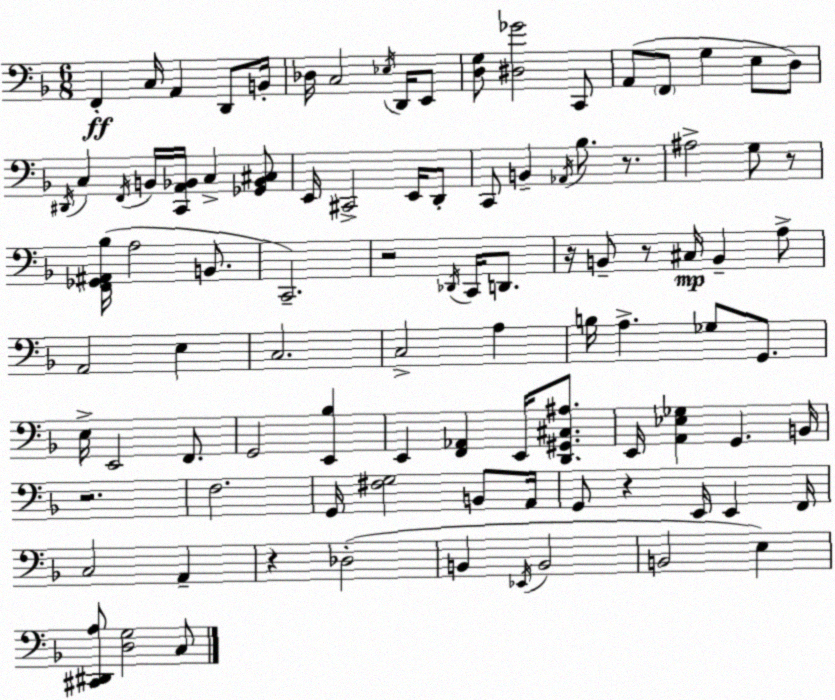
X:1
T:
M:6/8
L:1/8
K:F clef=bass
!ff!.F,,2 C,/2 A,,2 D,, .=B,,/2 | _D,/2 C,4 {/_E,/2} =D,,/2 =E,, | [D,G,] [^D,_G]4 C,, | (A,, F,, G,2 E, D,) |
{/^D,,/2} C,2 {/F,,/2} =B,,/2 [C,,A,,_B,,]/2 !accent!C,2 [_G,,_B,,^C,] | E,,/2 !accent!^C,,4 E,,/2 .D,, | C,, !tenuto!=B,,2 {/_A,,/2} _B,3/2 z3/2 | !accent!^A,4 G, z |
([F,,_G,,^A,,B,]/2 =A,4 =B,,3/2 | !tenuto!C,,6) | z4 {/_D,,/2} C,,/2 =D,,3/2 | z/2 !tenuto!=B,, z !mp!^C,/2 !tenuto!=B,,2 !accent!A, |
A,,4 E,2 | C,6 | !accent!C,4 A,2 | =B,/2 !accent!A,3 _G, =G,,3/2 |
!accent!E,/2 E,,4 F,,3/2 | G,,4 [E,,B,]2 | E,,2 [F,,_A,,]2 E,,/2 [D,,^G,,^C,^A,]3/2 | E,,/2 [A,,_E,_G,]2 =G,,3 =B,,/2 |
z6 | F,6 | G,,/2 [^F,G,]4 =B,, A,,/2 | G,, z2 E,,/2 E,,2 F,,/2 |
C,4 !tenuto!A,,2 | z2 (._D,4 | =B,,2 {/_E,,/2} =B,,4 | =B,,4 E,2) |
[^C,,^D,,A,] [=D,G,]4 =C, |]